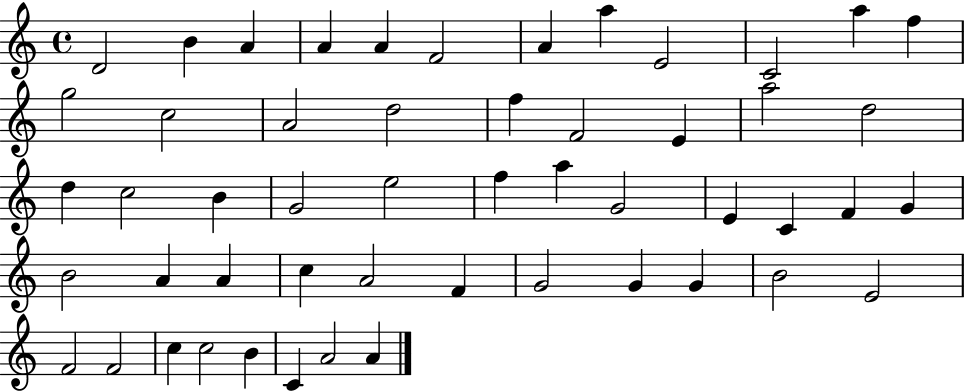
D4/h B4/q A4/q A4/q A4/q F4/h A4/q A5/q E4/h C4/h A5/q F5/q G5/h C5/h A4/h D5/h F5/q F4/h E4/q A5/h D5/h D5/q C5/h B4/q G4/h E5/h F5/q A5/q G4/h E4/q C4/q F4/q G4/q B4/h A4/q A4/q C5/q A4/h F4/q G4/h G4/q G4/q B4/h E4/h F4/h F4/h C5/q C5/h B4/q C4/q A4/h A4/q